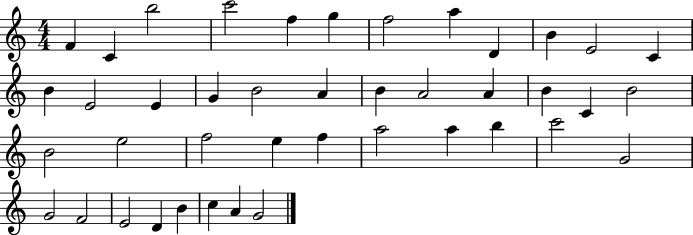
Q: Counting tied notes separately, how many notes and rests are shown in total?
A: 42